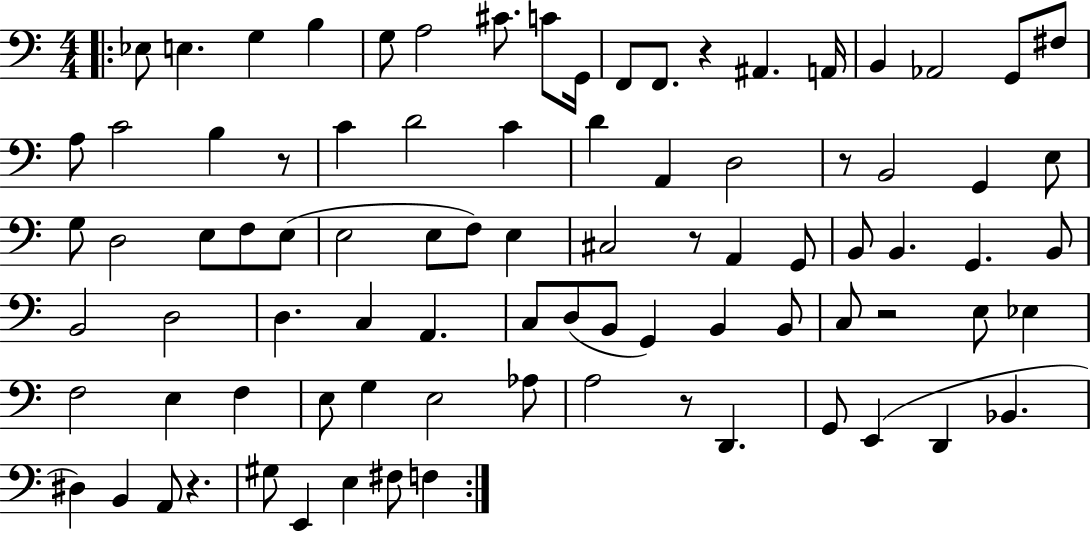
Eb3/e E3/q. G3/q B3/q G3/e A3/h C#4/e. C4/e G2/s F2/e F2/e. R/q A#2/q. A2/s B2/q Ab2/h G2/e F#3/e A3/e C4/h B3/q R/e C4/q D4/h C4/q D4/q A2/q D3/h R/e B2/h G2/q E3/e G3/e D3/h E3/e F3/e E3/e E3/h E3/e F3/e E3/q C#3/h R/e A2/q G2/e B2/e B2/q. G2/q. B2/e B2/h D3/h D3/q. C3/q A2/q. C3/e D3/e B2/e G2/q B2/q B2/e C3/e R/h E3/e Eb3/q F3/h E3/q F3/q E3/e G3/q E3/h Ab3/e A3/h R/e D2/q. G2/e E2/q D2/q Bb2/q. D#3/q B2/q A2/e R/q. G#3/e E2/q E3/q F#3/e F3/q